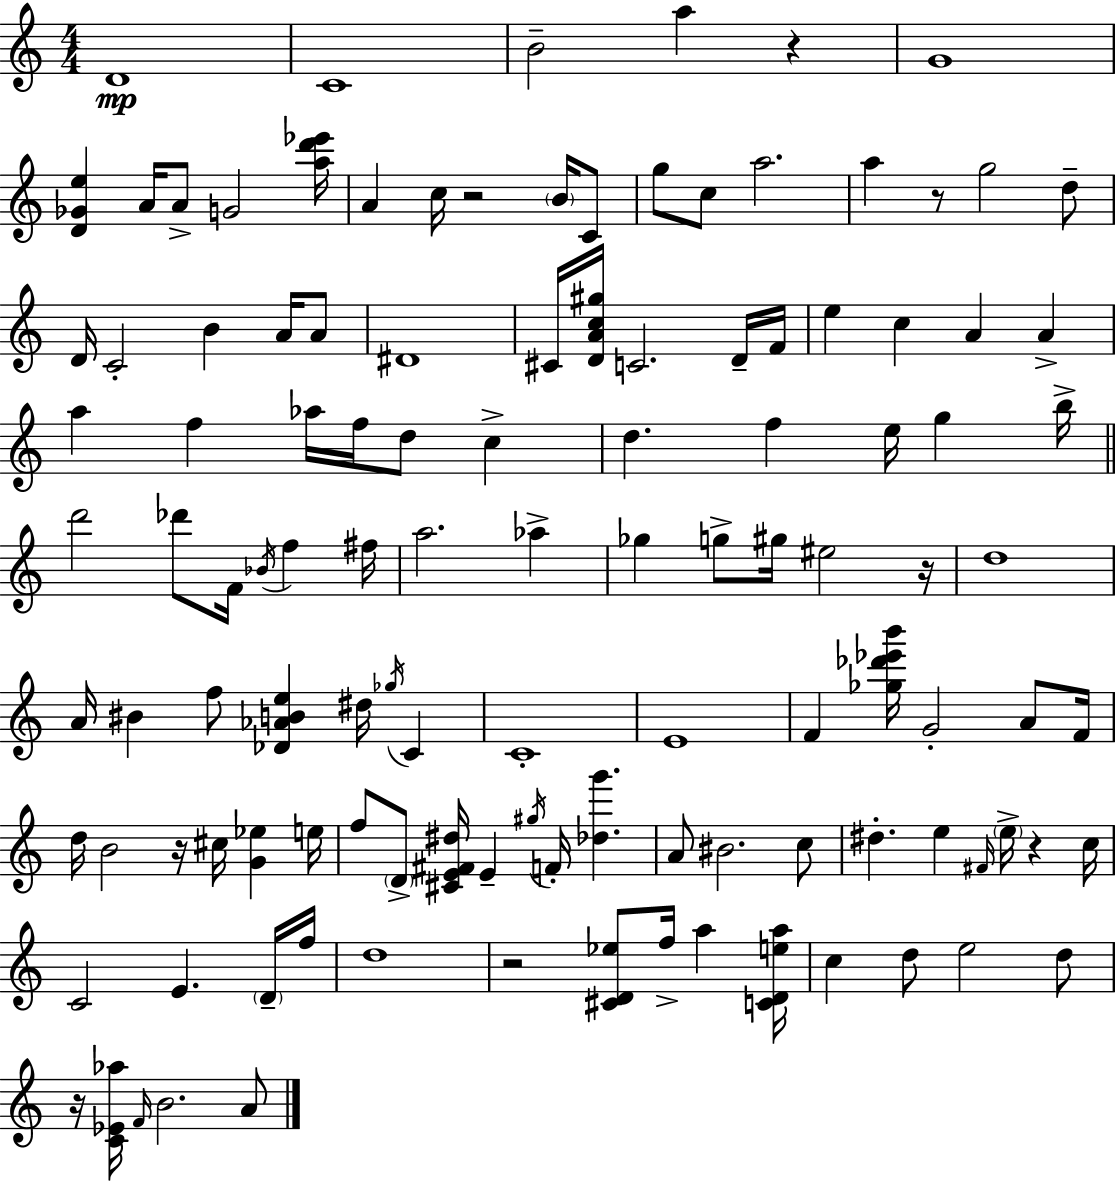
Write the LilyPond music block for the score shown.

{
  \clef treble
  \numericTimeSignature
  \time 4/4
  \key c \major
  d'1\mp | c'1 | b'2-- a''4 r4 | g'1 | \break <d' ges' e''>4 a'16 a'8-> g'2 <a'' d''' ees'''>16 | a'4 c''16 r2 \parenthesize b'16 c'8 | g''8 c''8 a''2. | a''4 r8 g''2 d''8-- | \break d'16 c'2-. b'4 a'16 a'8 | dis'1 | cis'16 <d' a' c'' gis''>16 c'2. d'16-- f'16 | e''4 c''4 a'4 a'4-> | \break a''4 f''4 aes''16 f''16 d''8 c''4-> | d''4. f''4 e''16 g''4 b''16-> | \bar "||" \break \key c \major d'''2 des'''8 f'16 \acciaccatura { bes'16 } f''4 fis''16 | a''2. aes''4-> | ges''4 g''8-> gis''16 eis''2 r16 | d''1 | \break a'16 bis'4 f''8 <des' aes' b' e''>4 dis''16 \acciaccatura { ges''16 } c'4 | c'1-. | e'1 | f'4 <ges'' des''' ees''' b'''>16 g'2-. a'8 f'16 | \break d''16 b'2 r16 cis''16 <g' ees''>4 e''16 | f''8 \parenthesize d'8-> <cis' e' fis' dis''>16 e'4-- \acciaccatura { gis''16 } f'16-. <des'' g'''>4. | a'8 bis'2. c''8 | dis''4.-. e''4 \grace { fis'16 } \parenthesize e''16-> r4 c''16 | \break c'2 e'4. \parenthesize d'16-- f''16 | d''1 | r2 <cis' d' ees''>8 f''16-> a''4 <c' d' e'' a''>16 | c''4 d''8 e''2 d''8 | \break r16 <c' ees' aes''>16 \grace { f'16 } b'2. a'8 | \bar "|."
}